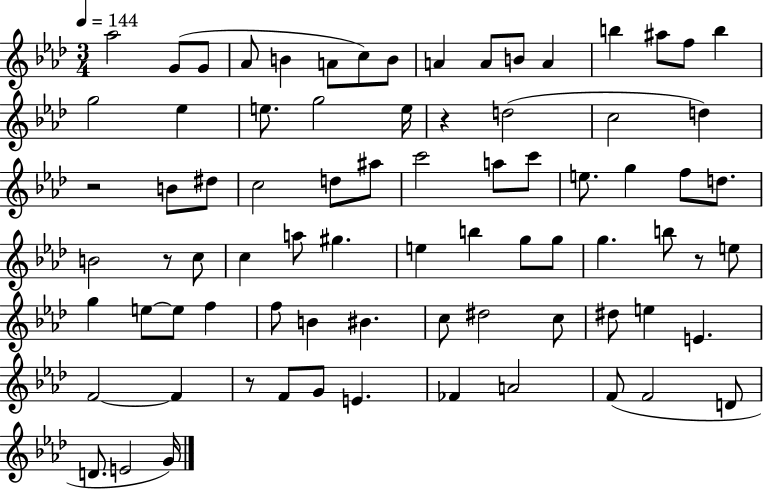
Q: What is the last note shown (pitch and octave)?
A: G4